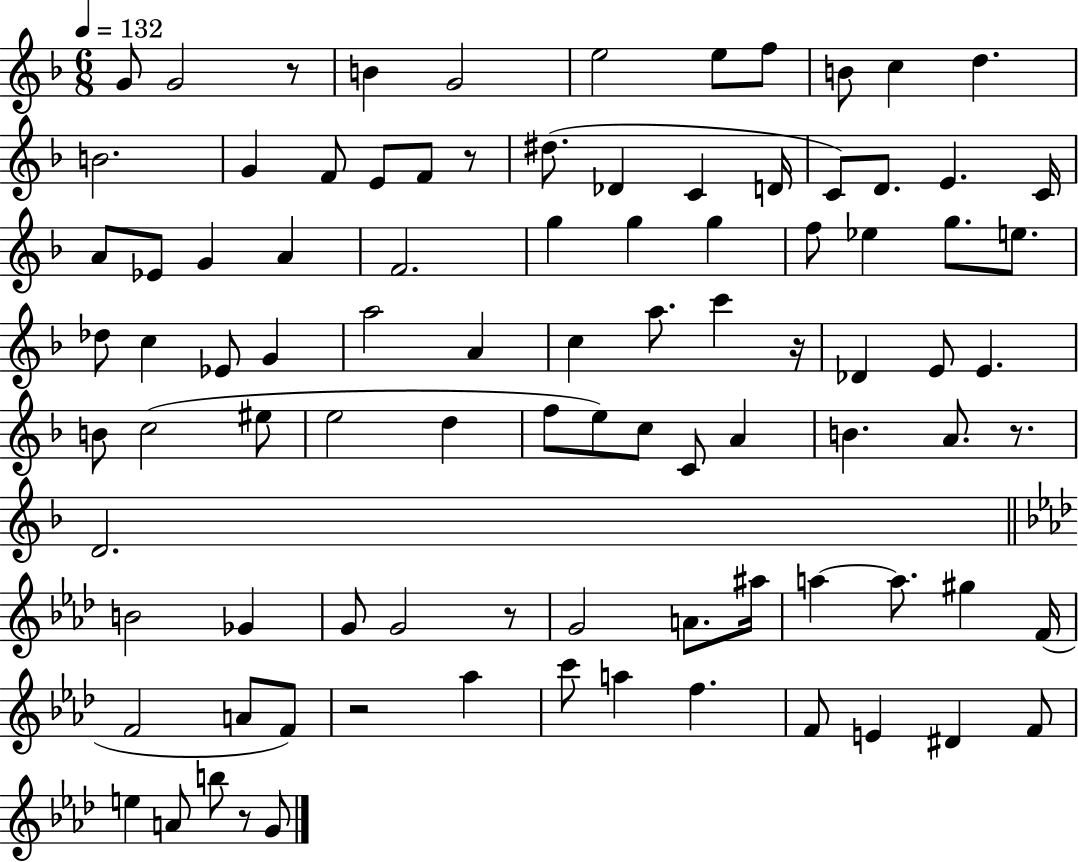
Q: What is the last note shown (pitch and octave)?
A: G4